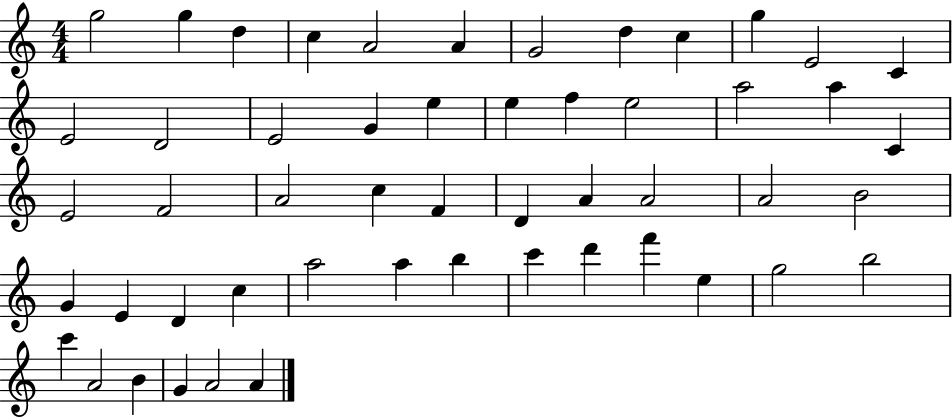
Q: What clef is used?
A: treble